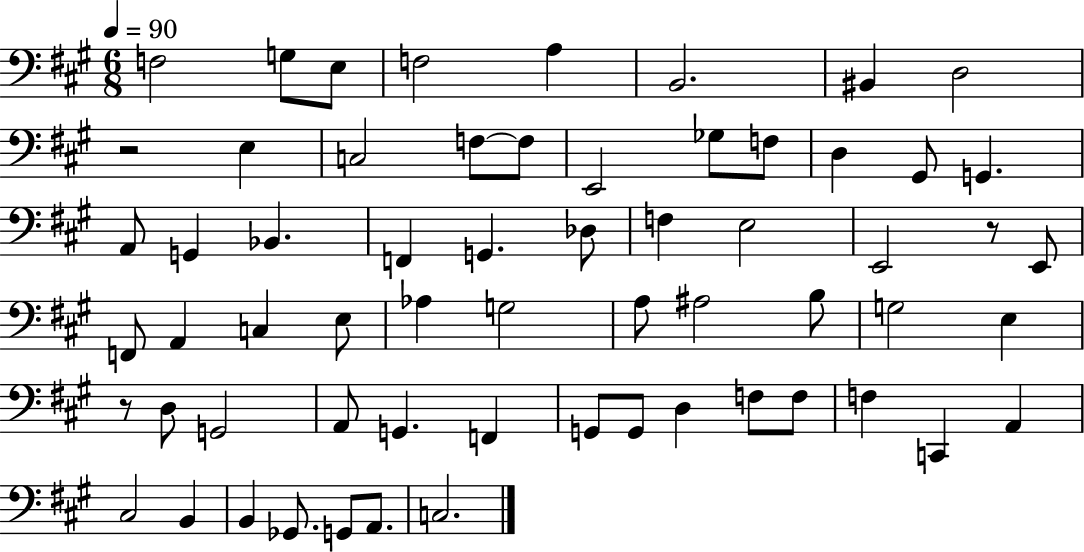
F3/h G3/e E3/e F3/h A3/q B2/h. B#2/q D3/h R/h E3/q C3/h F3/e F3/e E2/h Gb3/e F3/e D3/q G#2/e G2/q. A2/e G2/q Bb2/q. F2/q G2/q. Db3/e F3/q E3/h E2/h R/e E2/e F2/e A2/q C3/q E3/e Ab3/q G3/h A3/e A#3/h B3/e G3/h E3/q R/e D3/e G2/h A2/e G2/q. F2/q G2/e G2/e D3/q F3/e F3/e F3/q C2/q A2/q C#3/h B2/q B2/q Gb2/e. G2/e A2/e. C3/h.